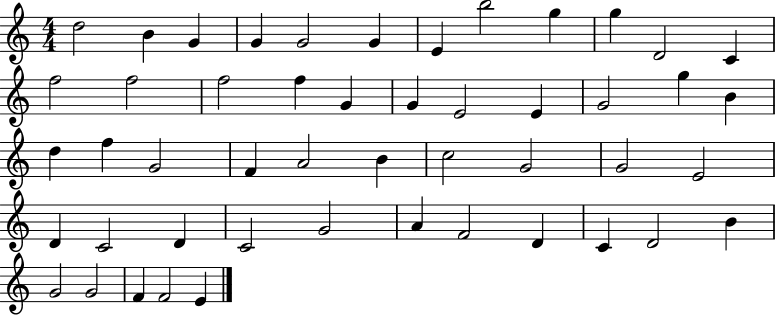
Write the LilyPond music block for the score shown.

{
  \clef treble
  \numericTimeSignature
  \time 4/4
  \key c \major
  d''2 b'4 g'4 | g'4 g'2 g'4 | e'4 b''2 g''4 | g''4 d'2 c'4 | \break f''2 f''2 | f''2 f''4 g'4 | g'4 e'2 e'4 | g'2 g''4 b'4 | \break d''4 f''4 g'2 | f'4 a'2 b'4 | c''2 g'2 | g'2 e'2 | \break d'4 c'2 d'4 | c'2 g'2 | a'4 f'2 d'4 | c'4 d'2 b'4 | \break g'2 g'2 | f'4 f'2 e'4 | \bar "|."
}